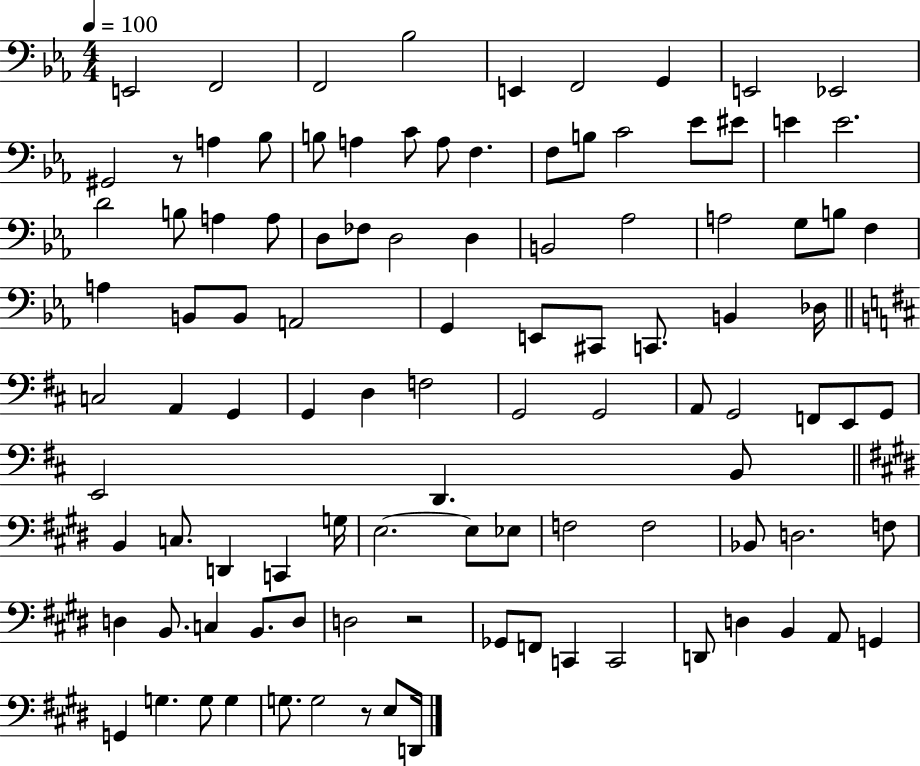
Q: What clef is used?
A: bass